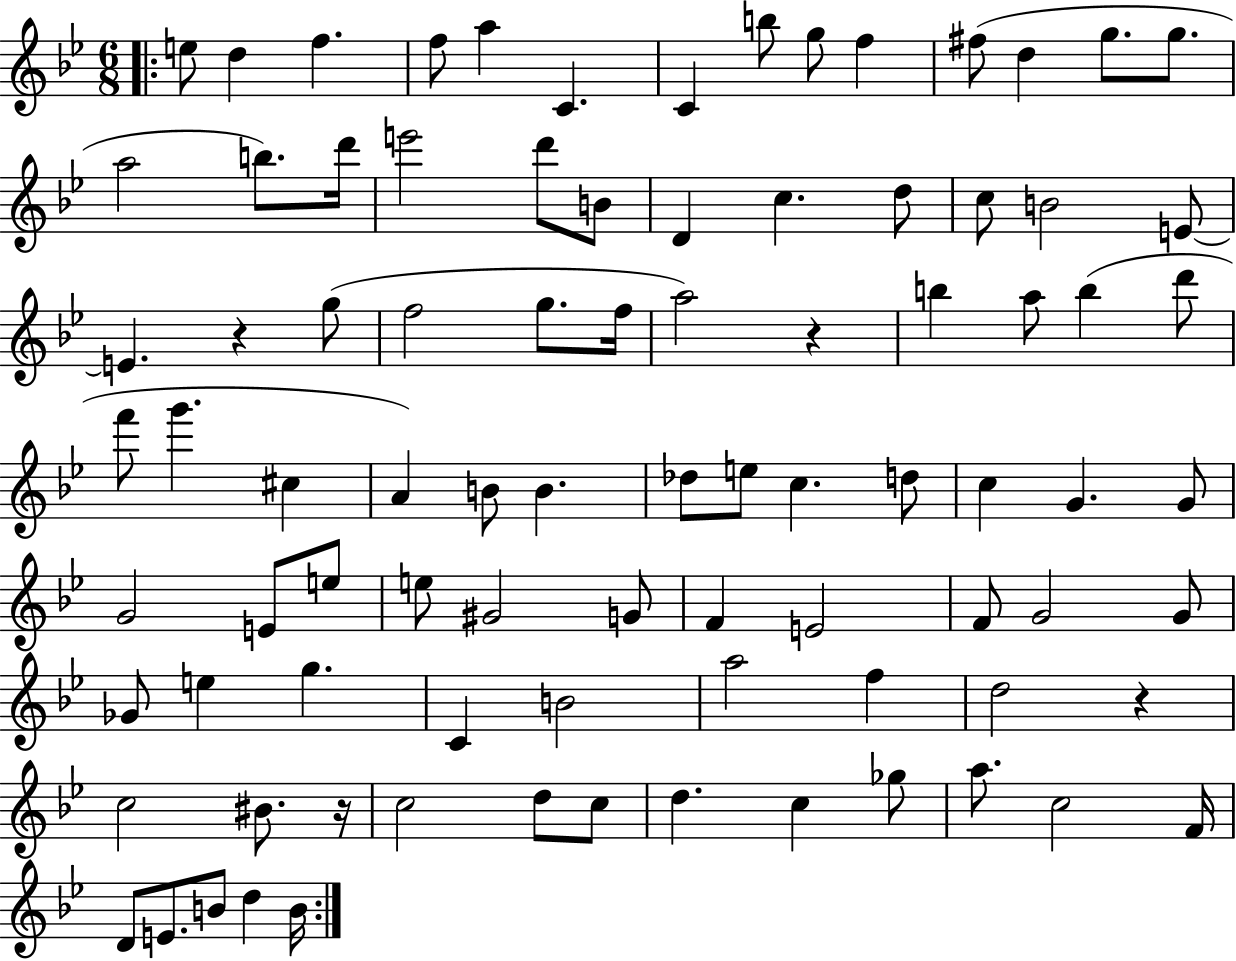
E5/e D5/q F5/q. F5/e A5/q C4/q. C4/q B5/e G5/e F5/q F#5/e D5/q G5/e. G5/e. A5/h B5/e. D6/s E6/h D6/e B4/e D4/q C5/q. D5/e C5/e B4/h E4/e E4/q. R/q G5/e F5/h G5/e. F5/s A5/h R/q B5/q A5/e B5/q D6/e F6/e G6/q. C#5/q A4/q B4/e B4/q. Db5/e E5/e C5/q. D5/e C5/q G4/q. G4/e G4/h E4/e E5/e E5/e G#4/h G4/e F4/q E4/h F4/e G4/h G4/e Gb4/e E5/q G5/q. C4/q B4/h A5/h F5/q D5/h R/q C5/h B#4/e. R/s C5/h D5/e C5/e D5/q. C5/q Gb5/e A5/e. C5/h F4/s D4/e E4/e. B4/e D5/q B4/s